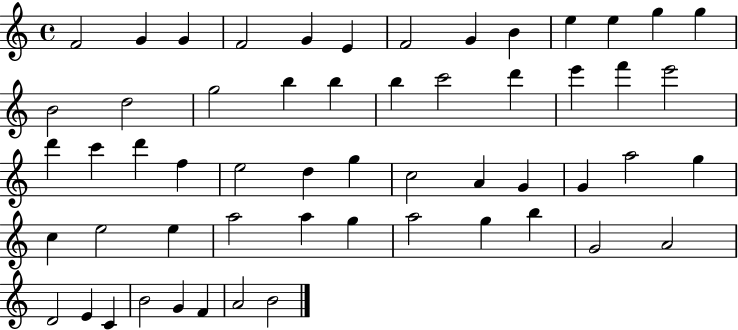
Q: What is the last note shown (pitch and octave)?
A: B4